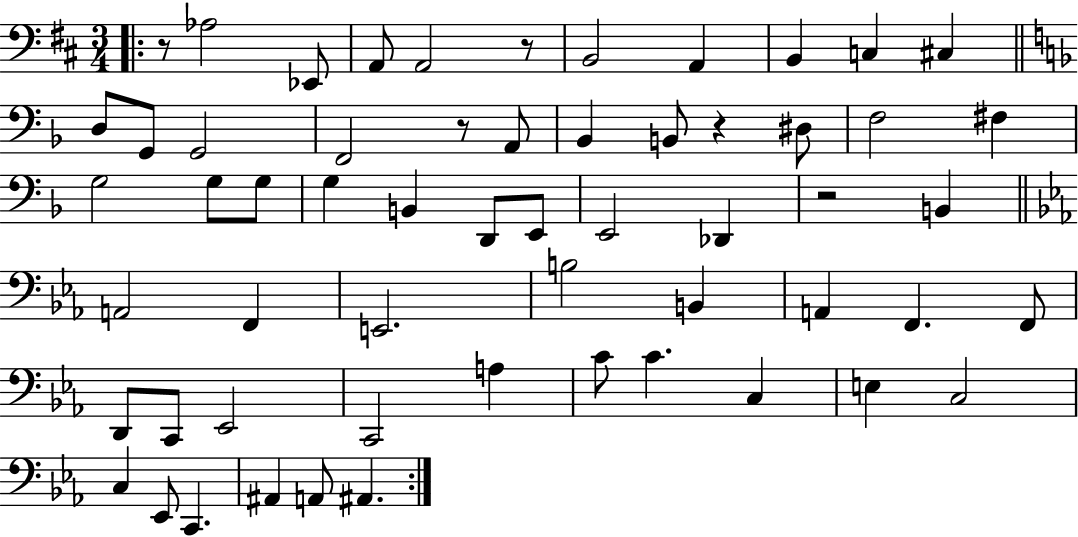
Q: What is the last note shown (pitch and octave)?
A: A#2